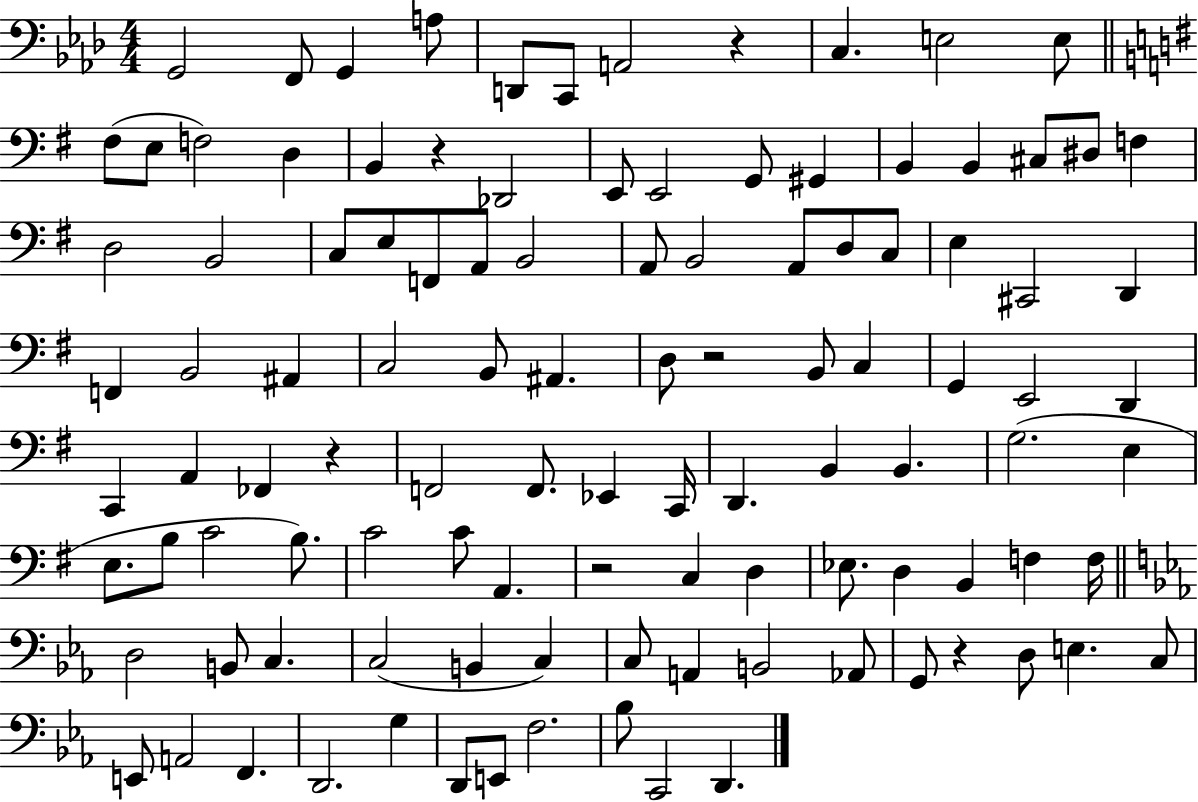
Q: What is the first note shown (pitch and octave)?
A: G2